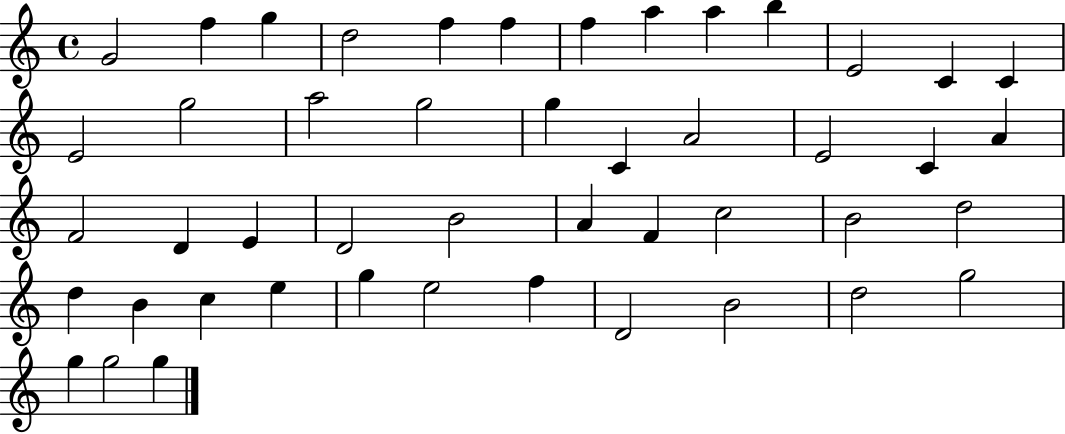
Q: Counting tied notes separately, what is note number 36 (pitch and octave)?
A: C5